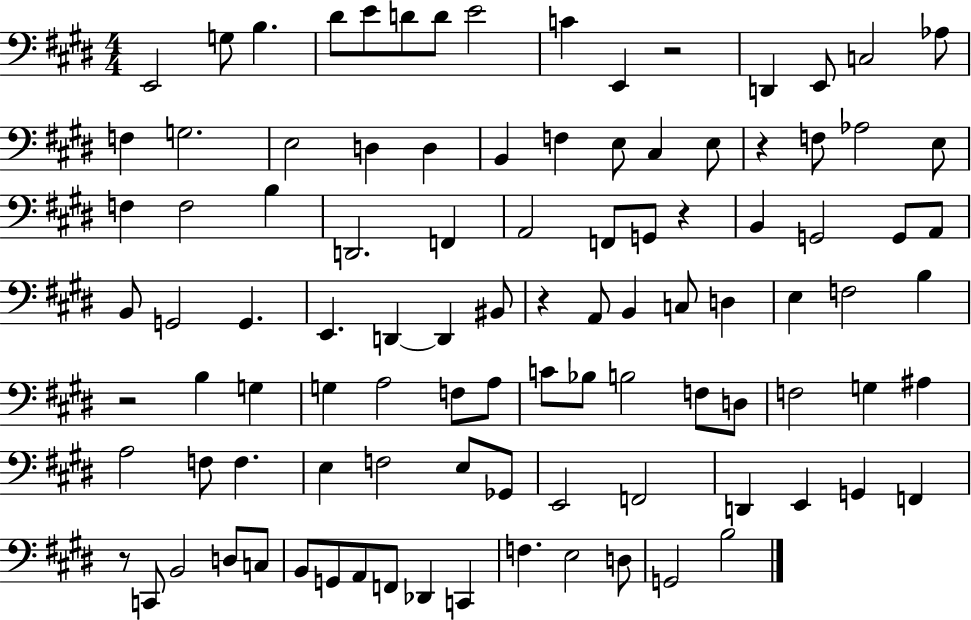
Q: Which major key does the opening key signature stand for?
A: E major